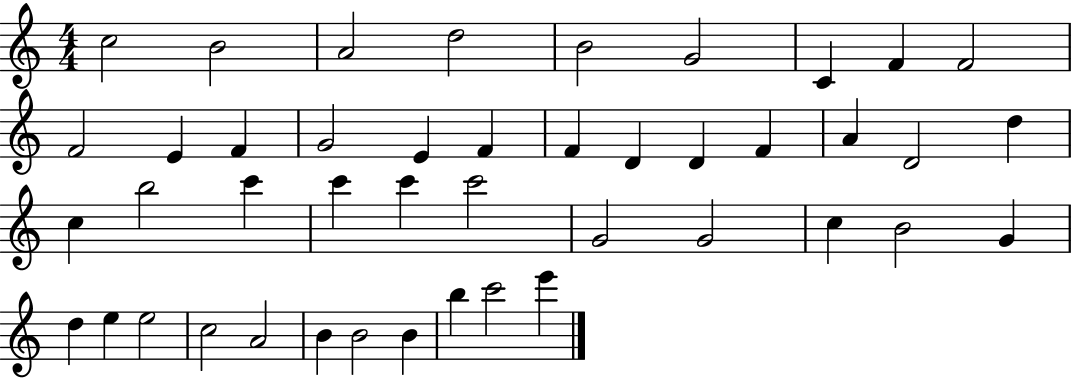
{
  \clef treble
  \numericTimeSignature
  \time 4/4
  \key c \major
  c''2 b'2 | a'2 d''2 | b'2 g'2 | c'4 f'4 f'2 | \break f'2 e'4 f'4 | g'2 e'4 f'4 | f'4 d'4 d'4 f'4 | a'4 d'2 d''4 | \break c''4 b''2 c'''4 | c'''4 c'''4 c'''2 | g'2 g'2 | c''4 b'2 g'4 | \break d''4 e''4 e''2 | c''2 a'2 | b'4 b'2 b'4 | b''4 c'''2 e'''4 | \break \bar "|."
}